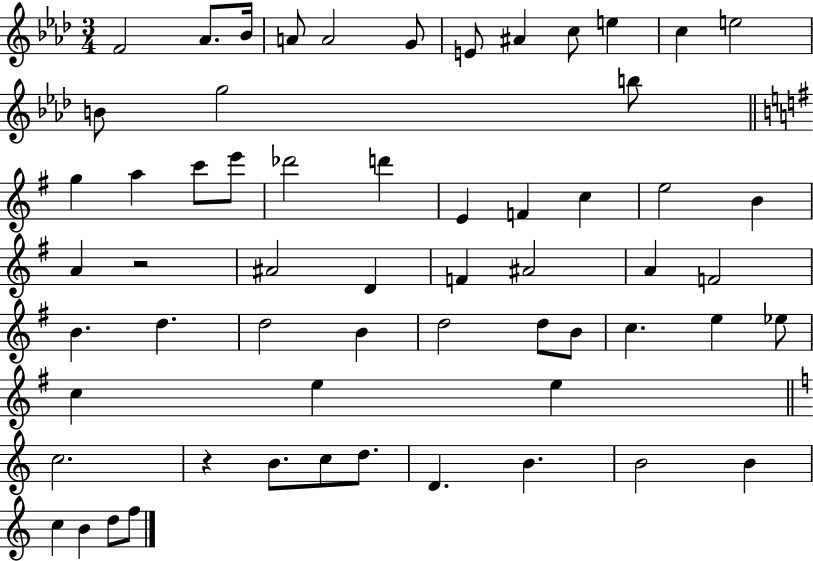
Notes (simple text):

F4/h Ab4/e. Bb4/s A4/e A4/h G4/e E4/e A#4/q C5/e E5/q C5/q E5/h B4/e G5/h B5/e G5/q A5/q C6/e E6/e Db6/h D6/q E4/q F4/q C5/q E5/h B4/q A4/q R/h A#4/h D4/q F4/q A#4/h A4/q F4/h B4/q. D5/q. D5/h B4/q D5/h D5/e B4/e C5/q. E5/q Eb5/e C5/q E5/q E5/q C5/h. R/q B4/e. C5/e D5/e. D4/q. B4/q. B4/h B4/q C5/q B4/q D5/e F5/e